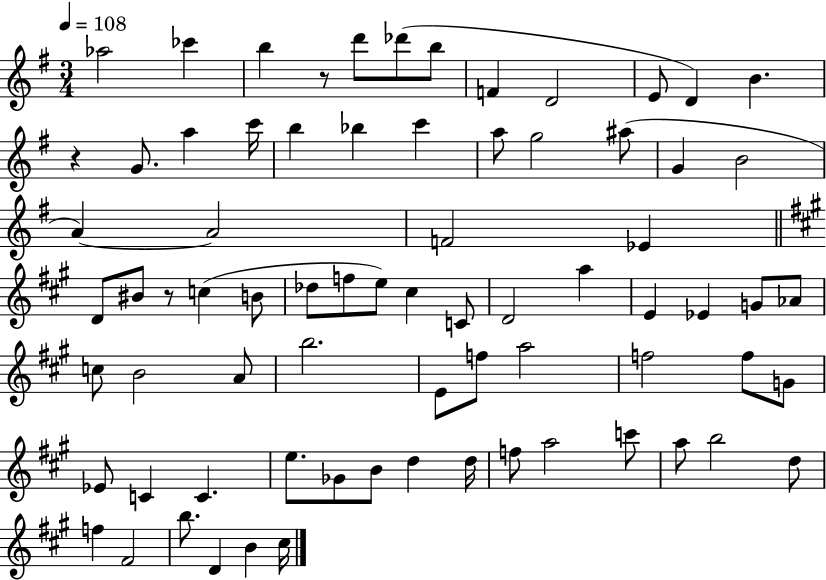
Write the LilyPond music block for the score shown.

{
  \clef treble
  \numericTimeSignature
  \time 3/4
  \key g \major
  \tempo 4 = 108
  aes''2 ces'''4 | b''4 r8 d'''8 des'''8( b''8 | f'4 d'2 | e'8 d'4) b'4. | \break r4 g'8. a''4 c'''16 | b''4 bes''4 c'''4 | a''8 g''2 ais''8( | g'4 b'2 | \break a'4~) a'2 | f'2 ees'4 | \bar "||" \break \key a \major d'8 bis'8 r8 c''4( b'8 | des''8 f''8 e''8) cis''4 c'8 | d'2 a''4 | e'4 ees'4 g'8 aes'8 | \break c''8 b'2 a'8 | b''2. | e'8 f''8 a''2 | f''2 f''8 g'8 | \break ees'8 c'4 c'4. | e''8. ges'8 b'8 d''4 d''16 | f''8 a''2 c'''8 | a''8 b''2 d''8 | \break f''4 fis'2 | b''8. d'4 b'4 cis''16 | \bar "|."
}